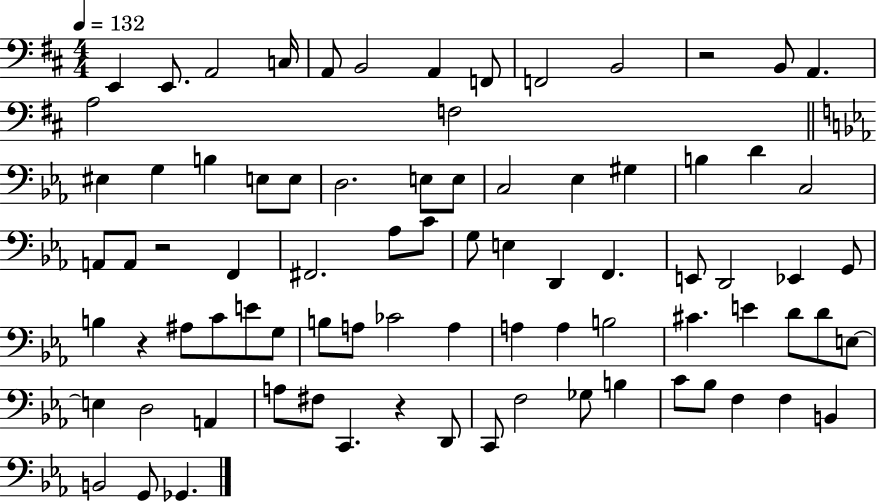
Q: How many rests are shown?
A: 4